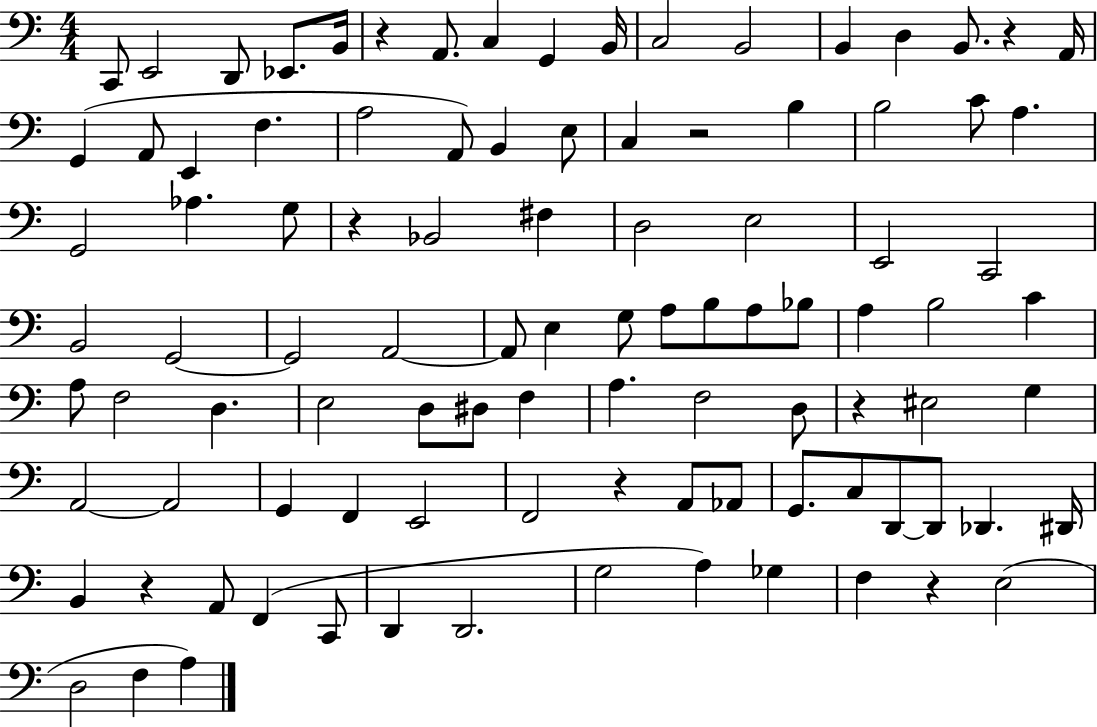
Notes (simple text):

C2/e E2/h D2/e Eb2/e. B2/s R/q A2/e. C3/q G2/q B2/s C3/h B2/h B2/q D3/q B2/e. R/q A2/s G2/q A2/e E2/q F3/q. A3/h A2/e B2/q E3/e C3/q R/h B3/q B3/h C4/e A3/q. G2/h Ab3/q. G3/e R/q Bb2/h F#3/q D3/h E3/h E2/h C2/h B2/h G2/h G2/h A2/h A2/e E3/q G3/e A3/e B3/e A3/e Bb3/e A3/q B3/h C4/q A3/e F3/h D3/q. E3/h D3/e D#3/e F3/q A3/q. F3/h D3/e R/q E#3/h G3/q A2/h A2/h G2/q F2/q E2/h F2/h R/q A2/e Ab2/e G2/e. C3/e D2/e D2/e Db2/q. D#2/s B2/q R/q A2/e F2/q C2/e D2/q D2/h. G3/h A3/q Gb3/q F3/q R/q E3/h D3/h F3/q A3/q